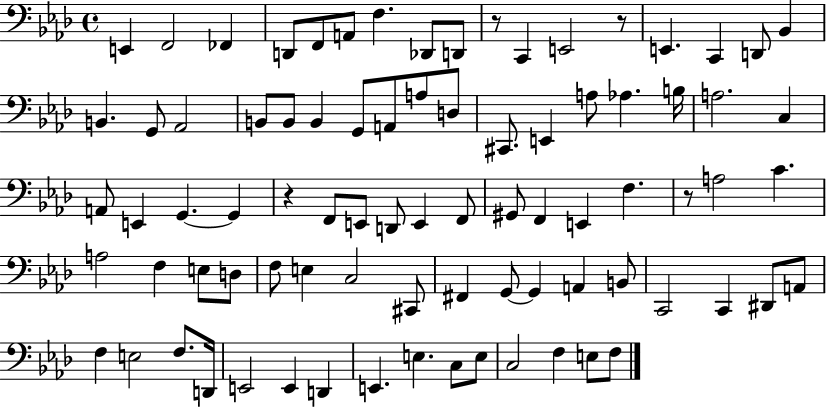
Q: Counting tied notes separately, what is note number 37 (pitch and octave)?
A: F2